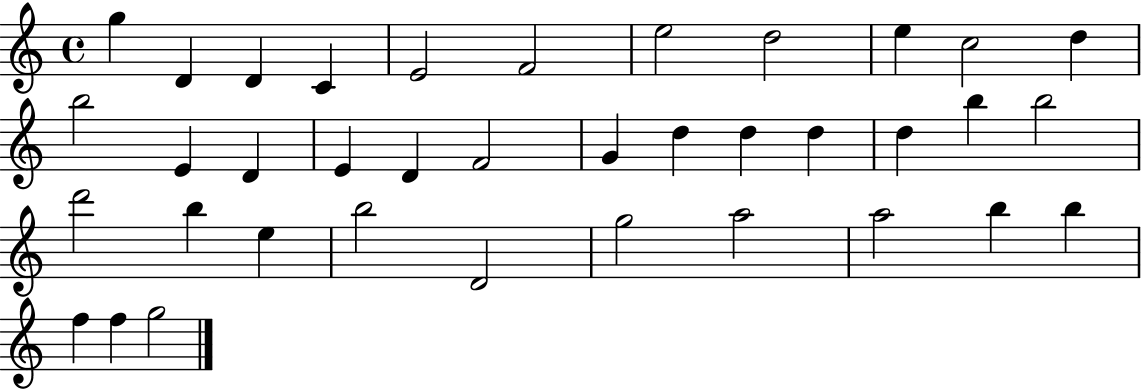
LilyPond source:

{
  \clef treble
  \time 4/4
  \defaultTimeSignature
  \key c \major
  g''4 d'4 d'4 c'4 | e'2 f'2 | e''2 d''2 | e''4 c''2 d''4 | \break b''2 e'4 d'4 | e'4 d'4 f'2 | g'4 d''4 d''4 d''4 | d''4 b''4 b''2 | \break d'''2 b''4 e''4 | b''2 d'2 | g''2 a''2 | a''2 b''4 b''4 | \break f''4 f''4 g''2 | \bar "|."
}